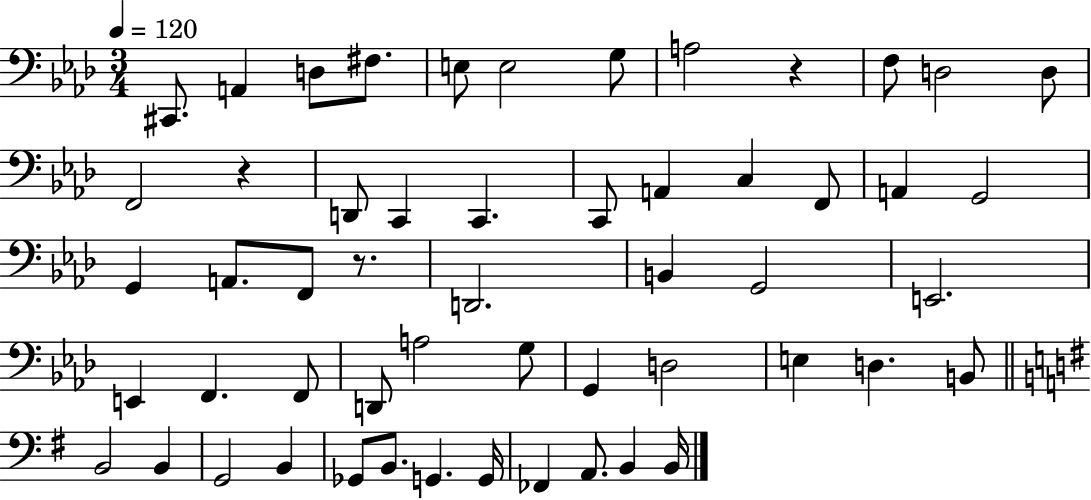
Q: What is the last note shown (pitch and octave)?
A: B2